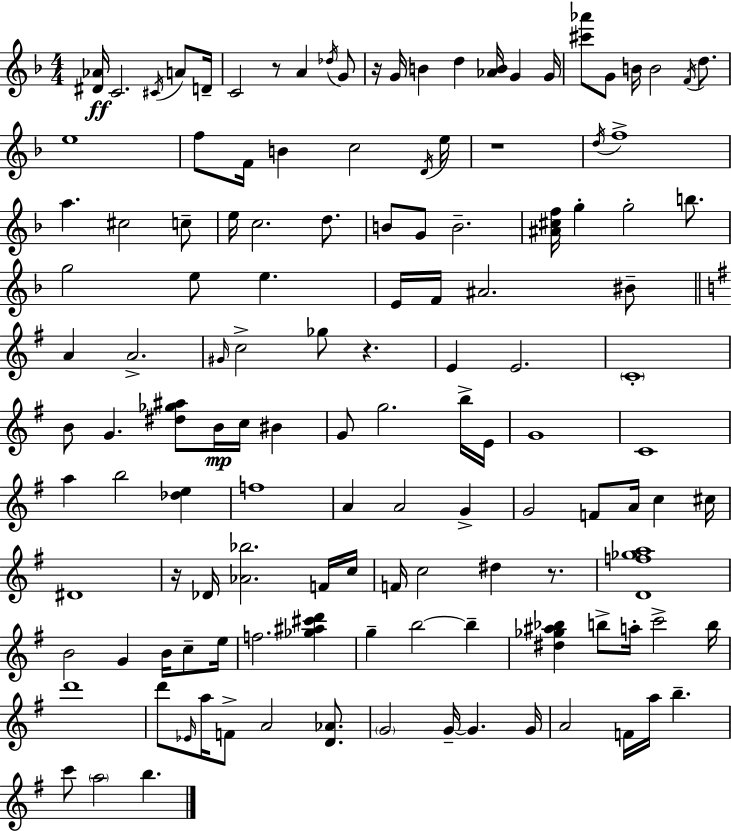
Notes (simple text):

[D#4,Ab4]/s C4/h. {C#4/s} A4/e D4/s C4/h R/e A4/q {Db5/s} G4/e R/s G4/s B4/q D5/q [Ab4,B4]/s G4/q G4/s [C#6,Ab6]/e G4/e B4/s B4/h {F4/s} D5/e. E5/w F5/e F4/s B4/q C5/h {D4/s} E5/s R/w {D5/s} F5/w A5/q. C#5/h C5/e E5/s C5/h. D5/e. B4/e G4/e B4/h. [A#4,C#5,F5]/s G5/q G5/h B5/e. G5/h E5/e E5/q. E4/s F4/s A#4/h. B#4/e A4/q A4/h. {G#4/s} C5/h Gb5/e R/q. E4/q E4/h. C4/w B4/e G4/q. [D#5,Gb5,A#5]/e B4/s C5/s B#4/q G4/e G5/h. B5/s E4/s G4/w C4/w A5/q B5/h [Db5,E5]/q F5/w A4/q A4/h G4/q G4/h F4/e A4/s C5/q C#5/s D#4/w R/s Db4/s [Ab4,Bb5]/h. F4/s C5/s F4/s C5/h D#5/q R/e. [D4,F5,Gb5,A5]/w B4/h G4/q B4/s C5/e E5/s F5/h. [Gb5,A#5,C#6,D6]/q G5/q B5/h B5/q [D#5,Gb5,A#5,Bb5]/q B5/e A5/s C6/h B5/s D6/w D6/e {Eb4/s} A5/s F4/e A4/h [D4,Ab4]/e. G4/h G4/s G4/q. G4/s A4/h F4/s A5/s B5/q. C6/e A5/h B5/q.